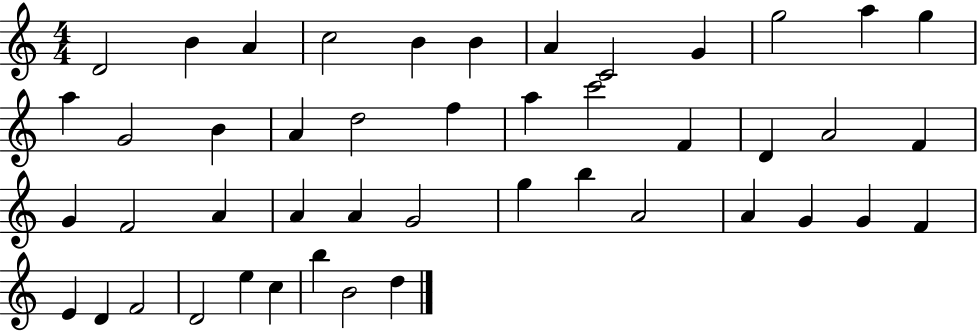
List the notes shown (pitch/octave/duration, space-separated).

D4/h B4/q A4/q C5/h B4/q B4/q A4/q C4/h G4/q G5/h A5/q G5/q A5/q G4/h B4/q A4/q D5/h F5/q A5/q C6/h F4/q D4/q A4/h F4/q G4/q F4/h A4/q A4/q A4/q G4/h G5/q B5/q A4/h A4/q G4/q G4/q F4/q E4/q D4/q F4/h D4/h E5/q C5/q B5/q B4/h D5/q